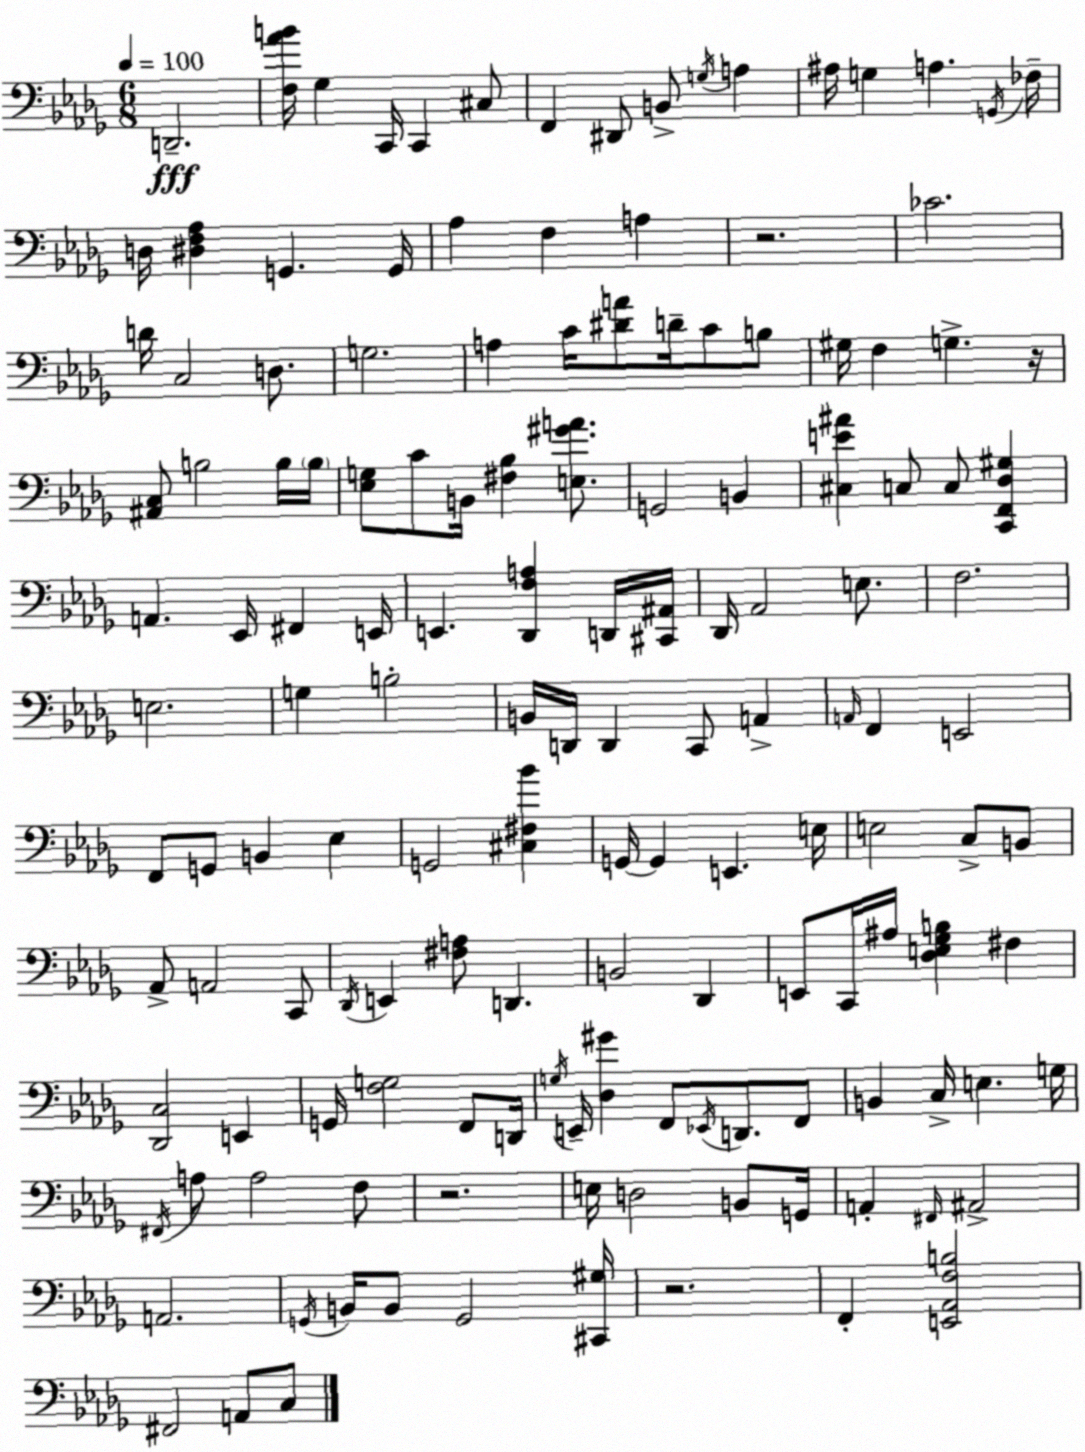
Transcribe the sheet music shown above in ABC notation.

X:1
T:
M:6/8
L:1/8
Q:1/4=100
K:Bbm clef=bass
!fff!!tenuto!=D,,6 | [F,A=B]/2 G,2 C,,/2 C,,2 ^C, | F,,2 ^D,, !accent!=B,, {/=G,/2} =A,2 | ^A,/2 =G,2 =A,3 {/=G,,/2} !tenuto!_F,/2 |
=D,/2 [^D,F,A,]2 =G,,3 =G,,/2 | A,2 F,2 =A,2 | z6 | _C6 |
=D/2 C,4 =D,3/2 | =G,6 | =A,2 C/2 [^D=A] !tenuto!=D/2 C =B, | ^G,/2 F,2 !accent!=G,3 z/2 |
[^A,,C,] =B,4 =B,/2 =B,/2 | [E,=G,] C =B,,/2 [^F,_B,]2 [=E,^G=A]3/2 | =G,,4 =B,,2 | [^C,=E^A]2 =C, =C, [=C,,F,,D,^G,]2 |
=A,,3 E,,/2 ^F,,2 =E,,/2 | =E,,3 [D,,F,=A,]2 =D,,/2 [^C,,^A,,]/2 | D,,/2 A,,4 =E,3/2 | F,6 |
=E,6 | =G,2 .=B,4 | =B,,/2 =D,,/2 =D,,2 C,, !accent!=A,,2 | {=A,,/2} F,,2 =E,,4 |
F,, =G,, =B,,2 E,2 | =G,,4 [^C,^F,B]2 | =G,,/2- =G,,2 =E,,3 =E,/2 | =E,4 !accent!C, =B,, |
!accent!A,, =A,,4 C,, | {/D,,/2} =E,,2 [^F,=A,] =D,,3 | =B,,4 D,,2 | =E,, C,,/2 ^A,/2 [D,=E,G,=B,]2 ^F,2 |
[D,,C,]4 =E,,2 | =G,,/2 [F,=G,]4 F,, =D,,/2 | {/=G,/2} !tenuto!=E,,/2 [D,^G]2 F,, {/_E,,/2} =D,,3/2 F,, | =B,,2 !accent!C,/2 =E,3 =G,/2 |
{/^F,,/2} =A, =A,4 =F, | z6 | =E,/2 =D,4 =B,, =G,,/2 | .=A,,2 {^F,,/2} !accent!^A,,4 |
=A,,6 | {/=G,,/2} =B,,/2 =B,, =G,,4 [^C,,^G,]/2 | z6 | .F,,2 [=E,,A,,F,=B,]4 |
^F,,4 =A,, C, |]